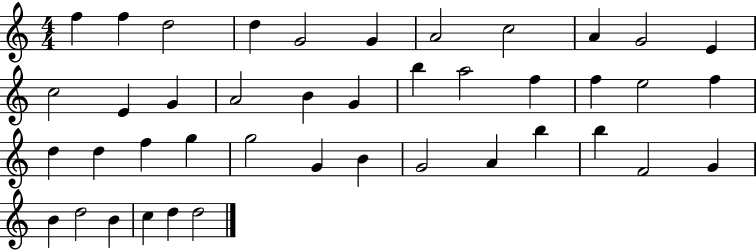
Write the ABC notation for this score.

X:1
T:
M:4/4
L:1/8
K:C
f2 f2 d4 | d2 G4 G2 | A4 c4 | A2 G4 E2 |
c4 E2 G2 | A4 B2 G2 | b2 a4 f2 | f2 e4 f2 |
d2 d2 f2 g2 | g4 G2 B2 | G4 A2 b2 | b2 F4 G2 |
B2 d4 B2 | c2 d2 d4 |]